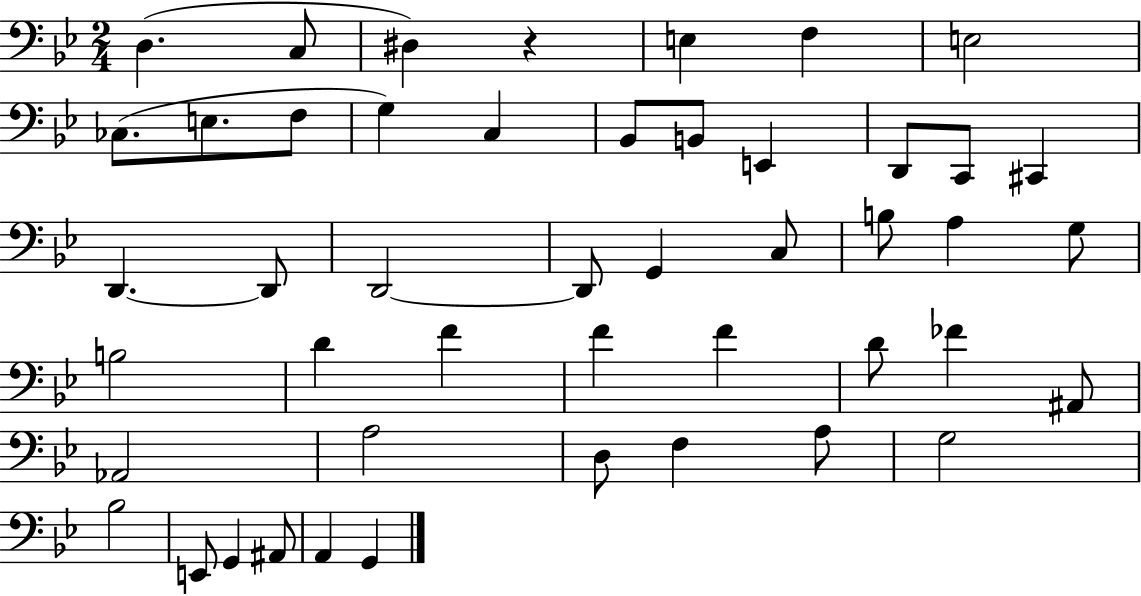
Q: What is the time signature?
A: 2/4